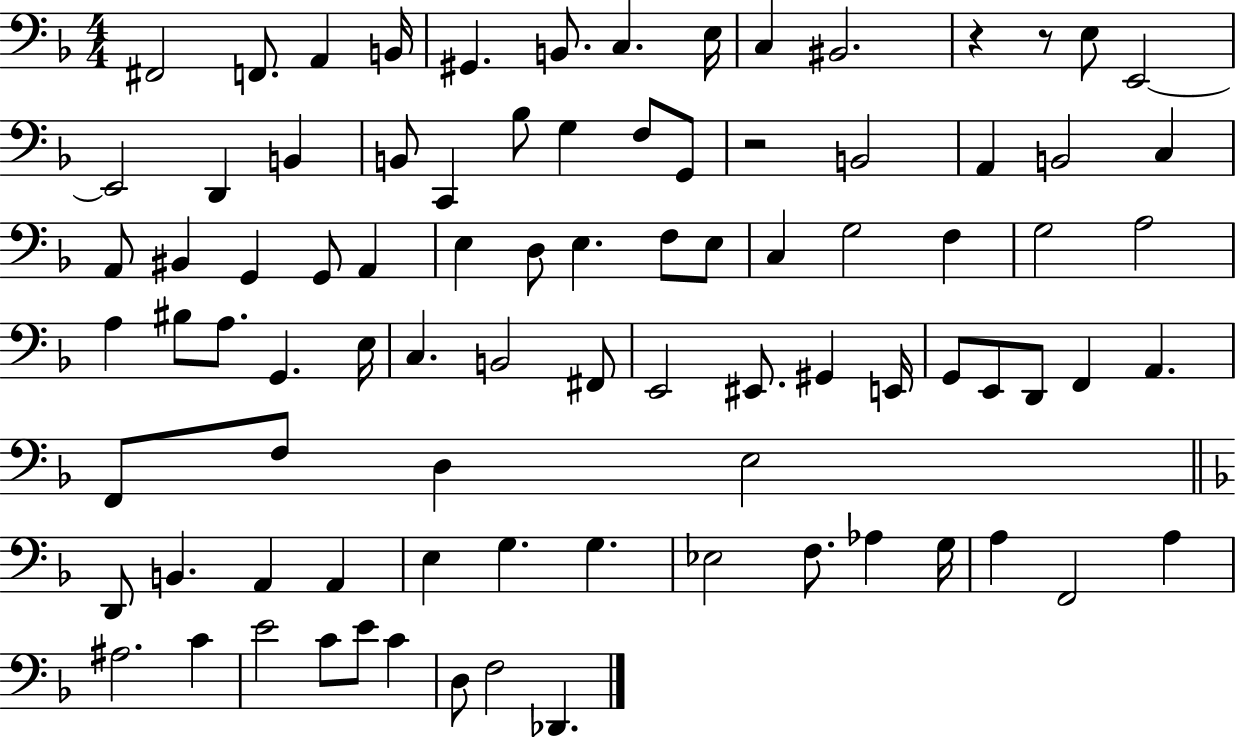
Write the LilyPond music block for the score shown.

{
  \clef bass
  \numericTimeSignature
  \time 4/4
  \key f \major
  fis,2 f,8. a,4 b,16 | gis,4. b,8. c4. e16 | c4 bis,2. | r4 r8 e8 e,2~ | \break e,2 d,4 b,4 | b,8 c,4 bes8 g4 f8 g,8 | r2 b,2 | a,4 b,2 c4 | \break a,8 bis,4 g,4 g,8 a,4 | e4 d8 e4. f8 e8 | c4 g2 f4 | g2 a2 | \break a4 bis8 a8. g,4. e16 | c4. b,2 fis,8 | e,2 eis,8. gis,4 e,16 | g,8 e,8 d,8 f,4 a,4. | \break f,8 f8 d4 e2 | \bar "||" \break \key d \minor d,8 b,4. a,4 a,4 | e4 g4. g4. | ees2 f8. aes4 g16 | a4 f,2 a4 | \break ais2. c'4 | e'2 c'8 e'8 c'4 | d8 f2 des,4. | \bar "|."
}